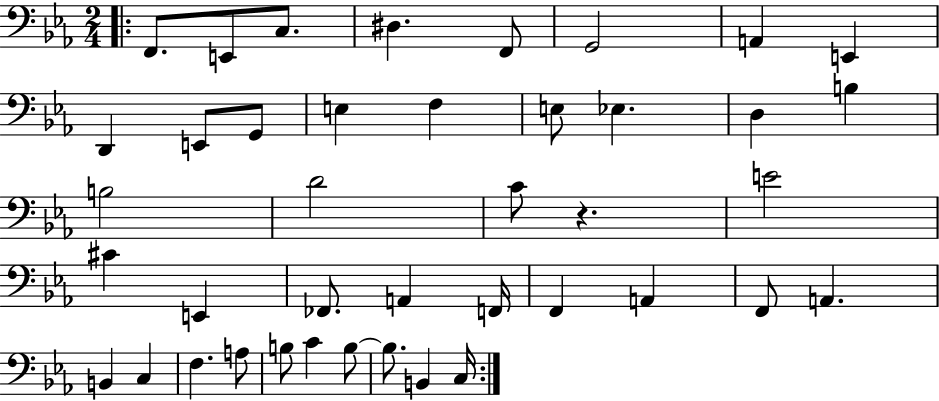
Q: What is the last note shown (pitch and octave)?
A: C3